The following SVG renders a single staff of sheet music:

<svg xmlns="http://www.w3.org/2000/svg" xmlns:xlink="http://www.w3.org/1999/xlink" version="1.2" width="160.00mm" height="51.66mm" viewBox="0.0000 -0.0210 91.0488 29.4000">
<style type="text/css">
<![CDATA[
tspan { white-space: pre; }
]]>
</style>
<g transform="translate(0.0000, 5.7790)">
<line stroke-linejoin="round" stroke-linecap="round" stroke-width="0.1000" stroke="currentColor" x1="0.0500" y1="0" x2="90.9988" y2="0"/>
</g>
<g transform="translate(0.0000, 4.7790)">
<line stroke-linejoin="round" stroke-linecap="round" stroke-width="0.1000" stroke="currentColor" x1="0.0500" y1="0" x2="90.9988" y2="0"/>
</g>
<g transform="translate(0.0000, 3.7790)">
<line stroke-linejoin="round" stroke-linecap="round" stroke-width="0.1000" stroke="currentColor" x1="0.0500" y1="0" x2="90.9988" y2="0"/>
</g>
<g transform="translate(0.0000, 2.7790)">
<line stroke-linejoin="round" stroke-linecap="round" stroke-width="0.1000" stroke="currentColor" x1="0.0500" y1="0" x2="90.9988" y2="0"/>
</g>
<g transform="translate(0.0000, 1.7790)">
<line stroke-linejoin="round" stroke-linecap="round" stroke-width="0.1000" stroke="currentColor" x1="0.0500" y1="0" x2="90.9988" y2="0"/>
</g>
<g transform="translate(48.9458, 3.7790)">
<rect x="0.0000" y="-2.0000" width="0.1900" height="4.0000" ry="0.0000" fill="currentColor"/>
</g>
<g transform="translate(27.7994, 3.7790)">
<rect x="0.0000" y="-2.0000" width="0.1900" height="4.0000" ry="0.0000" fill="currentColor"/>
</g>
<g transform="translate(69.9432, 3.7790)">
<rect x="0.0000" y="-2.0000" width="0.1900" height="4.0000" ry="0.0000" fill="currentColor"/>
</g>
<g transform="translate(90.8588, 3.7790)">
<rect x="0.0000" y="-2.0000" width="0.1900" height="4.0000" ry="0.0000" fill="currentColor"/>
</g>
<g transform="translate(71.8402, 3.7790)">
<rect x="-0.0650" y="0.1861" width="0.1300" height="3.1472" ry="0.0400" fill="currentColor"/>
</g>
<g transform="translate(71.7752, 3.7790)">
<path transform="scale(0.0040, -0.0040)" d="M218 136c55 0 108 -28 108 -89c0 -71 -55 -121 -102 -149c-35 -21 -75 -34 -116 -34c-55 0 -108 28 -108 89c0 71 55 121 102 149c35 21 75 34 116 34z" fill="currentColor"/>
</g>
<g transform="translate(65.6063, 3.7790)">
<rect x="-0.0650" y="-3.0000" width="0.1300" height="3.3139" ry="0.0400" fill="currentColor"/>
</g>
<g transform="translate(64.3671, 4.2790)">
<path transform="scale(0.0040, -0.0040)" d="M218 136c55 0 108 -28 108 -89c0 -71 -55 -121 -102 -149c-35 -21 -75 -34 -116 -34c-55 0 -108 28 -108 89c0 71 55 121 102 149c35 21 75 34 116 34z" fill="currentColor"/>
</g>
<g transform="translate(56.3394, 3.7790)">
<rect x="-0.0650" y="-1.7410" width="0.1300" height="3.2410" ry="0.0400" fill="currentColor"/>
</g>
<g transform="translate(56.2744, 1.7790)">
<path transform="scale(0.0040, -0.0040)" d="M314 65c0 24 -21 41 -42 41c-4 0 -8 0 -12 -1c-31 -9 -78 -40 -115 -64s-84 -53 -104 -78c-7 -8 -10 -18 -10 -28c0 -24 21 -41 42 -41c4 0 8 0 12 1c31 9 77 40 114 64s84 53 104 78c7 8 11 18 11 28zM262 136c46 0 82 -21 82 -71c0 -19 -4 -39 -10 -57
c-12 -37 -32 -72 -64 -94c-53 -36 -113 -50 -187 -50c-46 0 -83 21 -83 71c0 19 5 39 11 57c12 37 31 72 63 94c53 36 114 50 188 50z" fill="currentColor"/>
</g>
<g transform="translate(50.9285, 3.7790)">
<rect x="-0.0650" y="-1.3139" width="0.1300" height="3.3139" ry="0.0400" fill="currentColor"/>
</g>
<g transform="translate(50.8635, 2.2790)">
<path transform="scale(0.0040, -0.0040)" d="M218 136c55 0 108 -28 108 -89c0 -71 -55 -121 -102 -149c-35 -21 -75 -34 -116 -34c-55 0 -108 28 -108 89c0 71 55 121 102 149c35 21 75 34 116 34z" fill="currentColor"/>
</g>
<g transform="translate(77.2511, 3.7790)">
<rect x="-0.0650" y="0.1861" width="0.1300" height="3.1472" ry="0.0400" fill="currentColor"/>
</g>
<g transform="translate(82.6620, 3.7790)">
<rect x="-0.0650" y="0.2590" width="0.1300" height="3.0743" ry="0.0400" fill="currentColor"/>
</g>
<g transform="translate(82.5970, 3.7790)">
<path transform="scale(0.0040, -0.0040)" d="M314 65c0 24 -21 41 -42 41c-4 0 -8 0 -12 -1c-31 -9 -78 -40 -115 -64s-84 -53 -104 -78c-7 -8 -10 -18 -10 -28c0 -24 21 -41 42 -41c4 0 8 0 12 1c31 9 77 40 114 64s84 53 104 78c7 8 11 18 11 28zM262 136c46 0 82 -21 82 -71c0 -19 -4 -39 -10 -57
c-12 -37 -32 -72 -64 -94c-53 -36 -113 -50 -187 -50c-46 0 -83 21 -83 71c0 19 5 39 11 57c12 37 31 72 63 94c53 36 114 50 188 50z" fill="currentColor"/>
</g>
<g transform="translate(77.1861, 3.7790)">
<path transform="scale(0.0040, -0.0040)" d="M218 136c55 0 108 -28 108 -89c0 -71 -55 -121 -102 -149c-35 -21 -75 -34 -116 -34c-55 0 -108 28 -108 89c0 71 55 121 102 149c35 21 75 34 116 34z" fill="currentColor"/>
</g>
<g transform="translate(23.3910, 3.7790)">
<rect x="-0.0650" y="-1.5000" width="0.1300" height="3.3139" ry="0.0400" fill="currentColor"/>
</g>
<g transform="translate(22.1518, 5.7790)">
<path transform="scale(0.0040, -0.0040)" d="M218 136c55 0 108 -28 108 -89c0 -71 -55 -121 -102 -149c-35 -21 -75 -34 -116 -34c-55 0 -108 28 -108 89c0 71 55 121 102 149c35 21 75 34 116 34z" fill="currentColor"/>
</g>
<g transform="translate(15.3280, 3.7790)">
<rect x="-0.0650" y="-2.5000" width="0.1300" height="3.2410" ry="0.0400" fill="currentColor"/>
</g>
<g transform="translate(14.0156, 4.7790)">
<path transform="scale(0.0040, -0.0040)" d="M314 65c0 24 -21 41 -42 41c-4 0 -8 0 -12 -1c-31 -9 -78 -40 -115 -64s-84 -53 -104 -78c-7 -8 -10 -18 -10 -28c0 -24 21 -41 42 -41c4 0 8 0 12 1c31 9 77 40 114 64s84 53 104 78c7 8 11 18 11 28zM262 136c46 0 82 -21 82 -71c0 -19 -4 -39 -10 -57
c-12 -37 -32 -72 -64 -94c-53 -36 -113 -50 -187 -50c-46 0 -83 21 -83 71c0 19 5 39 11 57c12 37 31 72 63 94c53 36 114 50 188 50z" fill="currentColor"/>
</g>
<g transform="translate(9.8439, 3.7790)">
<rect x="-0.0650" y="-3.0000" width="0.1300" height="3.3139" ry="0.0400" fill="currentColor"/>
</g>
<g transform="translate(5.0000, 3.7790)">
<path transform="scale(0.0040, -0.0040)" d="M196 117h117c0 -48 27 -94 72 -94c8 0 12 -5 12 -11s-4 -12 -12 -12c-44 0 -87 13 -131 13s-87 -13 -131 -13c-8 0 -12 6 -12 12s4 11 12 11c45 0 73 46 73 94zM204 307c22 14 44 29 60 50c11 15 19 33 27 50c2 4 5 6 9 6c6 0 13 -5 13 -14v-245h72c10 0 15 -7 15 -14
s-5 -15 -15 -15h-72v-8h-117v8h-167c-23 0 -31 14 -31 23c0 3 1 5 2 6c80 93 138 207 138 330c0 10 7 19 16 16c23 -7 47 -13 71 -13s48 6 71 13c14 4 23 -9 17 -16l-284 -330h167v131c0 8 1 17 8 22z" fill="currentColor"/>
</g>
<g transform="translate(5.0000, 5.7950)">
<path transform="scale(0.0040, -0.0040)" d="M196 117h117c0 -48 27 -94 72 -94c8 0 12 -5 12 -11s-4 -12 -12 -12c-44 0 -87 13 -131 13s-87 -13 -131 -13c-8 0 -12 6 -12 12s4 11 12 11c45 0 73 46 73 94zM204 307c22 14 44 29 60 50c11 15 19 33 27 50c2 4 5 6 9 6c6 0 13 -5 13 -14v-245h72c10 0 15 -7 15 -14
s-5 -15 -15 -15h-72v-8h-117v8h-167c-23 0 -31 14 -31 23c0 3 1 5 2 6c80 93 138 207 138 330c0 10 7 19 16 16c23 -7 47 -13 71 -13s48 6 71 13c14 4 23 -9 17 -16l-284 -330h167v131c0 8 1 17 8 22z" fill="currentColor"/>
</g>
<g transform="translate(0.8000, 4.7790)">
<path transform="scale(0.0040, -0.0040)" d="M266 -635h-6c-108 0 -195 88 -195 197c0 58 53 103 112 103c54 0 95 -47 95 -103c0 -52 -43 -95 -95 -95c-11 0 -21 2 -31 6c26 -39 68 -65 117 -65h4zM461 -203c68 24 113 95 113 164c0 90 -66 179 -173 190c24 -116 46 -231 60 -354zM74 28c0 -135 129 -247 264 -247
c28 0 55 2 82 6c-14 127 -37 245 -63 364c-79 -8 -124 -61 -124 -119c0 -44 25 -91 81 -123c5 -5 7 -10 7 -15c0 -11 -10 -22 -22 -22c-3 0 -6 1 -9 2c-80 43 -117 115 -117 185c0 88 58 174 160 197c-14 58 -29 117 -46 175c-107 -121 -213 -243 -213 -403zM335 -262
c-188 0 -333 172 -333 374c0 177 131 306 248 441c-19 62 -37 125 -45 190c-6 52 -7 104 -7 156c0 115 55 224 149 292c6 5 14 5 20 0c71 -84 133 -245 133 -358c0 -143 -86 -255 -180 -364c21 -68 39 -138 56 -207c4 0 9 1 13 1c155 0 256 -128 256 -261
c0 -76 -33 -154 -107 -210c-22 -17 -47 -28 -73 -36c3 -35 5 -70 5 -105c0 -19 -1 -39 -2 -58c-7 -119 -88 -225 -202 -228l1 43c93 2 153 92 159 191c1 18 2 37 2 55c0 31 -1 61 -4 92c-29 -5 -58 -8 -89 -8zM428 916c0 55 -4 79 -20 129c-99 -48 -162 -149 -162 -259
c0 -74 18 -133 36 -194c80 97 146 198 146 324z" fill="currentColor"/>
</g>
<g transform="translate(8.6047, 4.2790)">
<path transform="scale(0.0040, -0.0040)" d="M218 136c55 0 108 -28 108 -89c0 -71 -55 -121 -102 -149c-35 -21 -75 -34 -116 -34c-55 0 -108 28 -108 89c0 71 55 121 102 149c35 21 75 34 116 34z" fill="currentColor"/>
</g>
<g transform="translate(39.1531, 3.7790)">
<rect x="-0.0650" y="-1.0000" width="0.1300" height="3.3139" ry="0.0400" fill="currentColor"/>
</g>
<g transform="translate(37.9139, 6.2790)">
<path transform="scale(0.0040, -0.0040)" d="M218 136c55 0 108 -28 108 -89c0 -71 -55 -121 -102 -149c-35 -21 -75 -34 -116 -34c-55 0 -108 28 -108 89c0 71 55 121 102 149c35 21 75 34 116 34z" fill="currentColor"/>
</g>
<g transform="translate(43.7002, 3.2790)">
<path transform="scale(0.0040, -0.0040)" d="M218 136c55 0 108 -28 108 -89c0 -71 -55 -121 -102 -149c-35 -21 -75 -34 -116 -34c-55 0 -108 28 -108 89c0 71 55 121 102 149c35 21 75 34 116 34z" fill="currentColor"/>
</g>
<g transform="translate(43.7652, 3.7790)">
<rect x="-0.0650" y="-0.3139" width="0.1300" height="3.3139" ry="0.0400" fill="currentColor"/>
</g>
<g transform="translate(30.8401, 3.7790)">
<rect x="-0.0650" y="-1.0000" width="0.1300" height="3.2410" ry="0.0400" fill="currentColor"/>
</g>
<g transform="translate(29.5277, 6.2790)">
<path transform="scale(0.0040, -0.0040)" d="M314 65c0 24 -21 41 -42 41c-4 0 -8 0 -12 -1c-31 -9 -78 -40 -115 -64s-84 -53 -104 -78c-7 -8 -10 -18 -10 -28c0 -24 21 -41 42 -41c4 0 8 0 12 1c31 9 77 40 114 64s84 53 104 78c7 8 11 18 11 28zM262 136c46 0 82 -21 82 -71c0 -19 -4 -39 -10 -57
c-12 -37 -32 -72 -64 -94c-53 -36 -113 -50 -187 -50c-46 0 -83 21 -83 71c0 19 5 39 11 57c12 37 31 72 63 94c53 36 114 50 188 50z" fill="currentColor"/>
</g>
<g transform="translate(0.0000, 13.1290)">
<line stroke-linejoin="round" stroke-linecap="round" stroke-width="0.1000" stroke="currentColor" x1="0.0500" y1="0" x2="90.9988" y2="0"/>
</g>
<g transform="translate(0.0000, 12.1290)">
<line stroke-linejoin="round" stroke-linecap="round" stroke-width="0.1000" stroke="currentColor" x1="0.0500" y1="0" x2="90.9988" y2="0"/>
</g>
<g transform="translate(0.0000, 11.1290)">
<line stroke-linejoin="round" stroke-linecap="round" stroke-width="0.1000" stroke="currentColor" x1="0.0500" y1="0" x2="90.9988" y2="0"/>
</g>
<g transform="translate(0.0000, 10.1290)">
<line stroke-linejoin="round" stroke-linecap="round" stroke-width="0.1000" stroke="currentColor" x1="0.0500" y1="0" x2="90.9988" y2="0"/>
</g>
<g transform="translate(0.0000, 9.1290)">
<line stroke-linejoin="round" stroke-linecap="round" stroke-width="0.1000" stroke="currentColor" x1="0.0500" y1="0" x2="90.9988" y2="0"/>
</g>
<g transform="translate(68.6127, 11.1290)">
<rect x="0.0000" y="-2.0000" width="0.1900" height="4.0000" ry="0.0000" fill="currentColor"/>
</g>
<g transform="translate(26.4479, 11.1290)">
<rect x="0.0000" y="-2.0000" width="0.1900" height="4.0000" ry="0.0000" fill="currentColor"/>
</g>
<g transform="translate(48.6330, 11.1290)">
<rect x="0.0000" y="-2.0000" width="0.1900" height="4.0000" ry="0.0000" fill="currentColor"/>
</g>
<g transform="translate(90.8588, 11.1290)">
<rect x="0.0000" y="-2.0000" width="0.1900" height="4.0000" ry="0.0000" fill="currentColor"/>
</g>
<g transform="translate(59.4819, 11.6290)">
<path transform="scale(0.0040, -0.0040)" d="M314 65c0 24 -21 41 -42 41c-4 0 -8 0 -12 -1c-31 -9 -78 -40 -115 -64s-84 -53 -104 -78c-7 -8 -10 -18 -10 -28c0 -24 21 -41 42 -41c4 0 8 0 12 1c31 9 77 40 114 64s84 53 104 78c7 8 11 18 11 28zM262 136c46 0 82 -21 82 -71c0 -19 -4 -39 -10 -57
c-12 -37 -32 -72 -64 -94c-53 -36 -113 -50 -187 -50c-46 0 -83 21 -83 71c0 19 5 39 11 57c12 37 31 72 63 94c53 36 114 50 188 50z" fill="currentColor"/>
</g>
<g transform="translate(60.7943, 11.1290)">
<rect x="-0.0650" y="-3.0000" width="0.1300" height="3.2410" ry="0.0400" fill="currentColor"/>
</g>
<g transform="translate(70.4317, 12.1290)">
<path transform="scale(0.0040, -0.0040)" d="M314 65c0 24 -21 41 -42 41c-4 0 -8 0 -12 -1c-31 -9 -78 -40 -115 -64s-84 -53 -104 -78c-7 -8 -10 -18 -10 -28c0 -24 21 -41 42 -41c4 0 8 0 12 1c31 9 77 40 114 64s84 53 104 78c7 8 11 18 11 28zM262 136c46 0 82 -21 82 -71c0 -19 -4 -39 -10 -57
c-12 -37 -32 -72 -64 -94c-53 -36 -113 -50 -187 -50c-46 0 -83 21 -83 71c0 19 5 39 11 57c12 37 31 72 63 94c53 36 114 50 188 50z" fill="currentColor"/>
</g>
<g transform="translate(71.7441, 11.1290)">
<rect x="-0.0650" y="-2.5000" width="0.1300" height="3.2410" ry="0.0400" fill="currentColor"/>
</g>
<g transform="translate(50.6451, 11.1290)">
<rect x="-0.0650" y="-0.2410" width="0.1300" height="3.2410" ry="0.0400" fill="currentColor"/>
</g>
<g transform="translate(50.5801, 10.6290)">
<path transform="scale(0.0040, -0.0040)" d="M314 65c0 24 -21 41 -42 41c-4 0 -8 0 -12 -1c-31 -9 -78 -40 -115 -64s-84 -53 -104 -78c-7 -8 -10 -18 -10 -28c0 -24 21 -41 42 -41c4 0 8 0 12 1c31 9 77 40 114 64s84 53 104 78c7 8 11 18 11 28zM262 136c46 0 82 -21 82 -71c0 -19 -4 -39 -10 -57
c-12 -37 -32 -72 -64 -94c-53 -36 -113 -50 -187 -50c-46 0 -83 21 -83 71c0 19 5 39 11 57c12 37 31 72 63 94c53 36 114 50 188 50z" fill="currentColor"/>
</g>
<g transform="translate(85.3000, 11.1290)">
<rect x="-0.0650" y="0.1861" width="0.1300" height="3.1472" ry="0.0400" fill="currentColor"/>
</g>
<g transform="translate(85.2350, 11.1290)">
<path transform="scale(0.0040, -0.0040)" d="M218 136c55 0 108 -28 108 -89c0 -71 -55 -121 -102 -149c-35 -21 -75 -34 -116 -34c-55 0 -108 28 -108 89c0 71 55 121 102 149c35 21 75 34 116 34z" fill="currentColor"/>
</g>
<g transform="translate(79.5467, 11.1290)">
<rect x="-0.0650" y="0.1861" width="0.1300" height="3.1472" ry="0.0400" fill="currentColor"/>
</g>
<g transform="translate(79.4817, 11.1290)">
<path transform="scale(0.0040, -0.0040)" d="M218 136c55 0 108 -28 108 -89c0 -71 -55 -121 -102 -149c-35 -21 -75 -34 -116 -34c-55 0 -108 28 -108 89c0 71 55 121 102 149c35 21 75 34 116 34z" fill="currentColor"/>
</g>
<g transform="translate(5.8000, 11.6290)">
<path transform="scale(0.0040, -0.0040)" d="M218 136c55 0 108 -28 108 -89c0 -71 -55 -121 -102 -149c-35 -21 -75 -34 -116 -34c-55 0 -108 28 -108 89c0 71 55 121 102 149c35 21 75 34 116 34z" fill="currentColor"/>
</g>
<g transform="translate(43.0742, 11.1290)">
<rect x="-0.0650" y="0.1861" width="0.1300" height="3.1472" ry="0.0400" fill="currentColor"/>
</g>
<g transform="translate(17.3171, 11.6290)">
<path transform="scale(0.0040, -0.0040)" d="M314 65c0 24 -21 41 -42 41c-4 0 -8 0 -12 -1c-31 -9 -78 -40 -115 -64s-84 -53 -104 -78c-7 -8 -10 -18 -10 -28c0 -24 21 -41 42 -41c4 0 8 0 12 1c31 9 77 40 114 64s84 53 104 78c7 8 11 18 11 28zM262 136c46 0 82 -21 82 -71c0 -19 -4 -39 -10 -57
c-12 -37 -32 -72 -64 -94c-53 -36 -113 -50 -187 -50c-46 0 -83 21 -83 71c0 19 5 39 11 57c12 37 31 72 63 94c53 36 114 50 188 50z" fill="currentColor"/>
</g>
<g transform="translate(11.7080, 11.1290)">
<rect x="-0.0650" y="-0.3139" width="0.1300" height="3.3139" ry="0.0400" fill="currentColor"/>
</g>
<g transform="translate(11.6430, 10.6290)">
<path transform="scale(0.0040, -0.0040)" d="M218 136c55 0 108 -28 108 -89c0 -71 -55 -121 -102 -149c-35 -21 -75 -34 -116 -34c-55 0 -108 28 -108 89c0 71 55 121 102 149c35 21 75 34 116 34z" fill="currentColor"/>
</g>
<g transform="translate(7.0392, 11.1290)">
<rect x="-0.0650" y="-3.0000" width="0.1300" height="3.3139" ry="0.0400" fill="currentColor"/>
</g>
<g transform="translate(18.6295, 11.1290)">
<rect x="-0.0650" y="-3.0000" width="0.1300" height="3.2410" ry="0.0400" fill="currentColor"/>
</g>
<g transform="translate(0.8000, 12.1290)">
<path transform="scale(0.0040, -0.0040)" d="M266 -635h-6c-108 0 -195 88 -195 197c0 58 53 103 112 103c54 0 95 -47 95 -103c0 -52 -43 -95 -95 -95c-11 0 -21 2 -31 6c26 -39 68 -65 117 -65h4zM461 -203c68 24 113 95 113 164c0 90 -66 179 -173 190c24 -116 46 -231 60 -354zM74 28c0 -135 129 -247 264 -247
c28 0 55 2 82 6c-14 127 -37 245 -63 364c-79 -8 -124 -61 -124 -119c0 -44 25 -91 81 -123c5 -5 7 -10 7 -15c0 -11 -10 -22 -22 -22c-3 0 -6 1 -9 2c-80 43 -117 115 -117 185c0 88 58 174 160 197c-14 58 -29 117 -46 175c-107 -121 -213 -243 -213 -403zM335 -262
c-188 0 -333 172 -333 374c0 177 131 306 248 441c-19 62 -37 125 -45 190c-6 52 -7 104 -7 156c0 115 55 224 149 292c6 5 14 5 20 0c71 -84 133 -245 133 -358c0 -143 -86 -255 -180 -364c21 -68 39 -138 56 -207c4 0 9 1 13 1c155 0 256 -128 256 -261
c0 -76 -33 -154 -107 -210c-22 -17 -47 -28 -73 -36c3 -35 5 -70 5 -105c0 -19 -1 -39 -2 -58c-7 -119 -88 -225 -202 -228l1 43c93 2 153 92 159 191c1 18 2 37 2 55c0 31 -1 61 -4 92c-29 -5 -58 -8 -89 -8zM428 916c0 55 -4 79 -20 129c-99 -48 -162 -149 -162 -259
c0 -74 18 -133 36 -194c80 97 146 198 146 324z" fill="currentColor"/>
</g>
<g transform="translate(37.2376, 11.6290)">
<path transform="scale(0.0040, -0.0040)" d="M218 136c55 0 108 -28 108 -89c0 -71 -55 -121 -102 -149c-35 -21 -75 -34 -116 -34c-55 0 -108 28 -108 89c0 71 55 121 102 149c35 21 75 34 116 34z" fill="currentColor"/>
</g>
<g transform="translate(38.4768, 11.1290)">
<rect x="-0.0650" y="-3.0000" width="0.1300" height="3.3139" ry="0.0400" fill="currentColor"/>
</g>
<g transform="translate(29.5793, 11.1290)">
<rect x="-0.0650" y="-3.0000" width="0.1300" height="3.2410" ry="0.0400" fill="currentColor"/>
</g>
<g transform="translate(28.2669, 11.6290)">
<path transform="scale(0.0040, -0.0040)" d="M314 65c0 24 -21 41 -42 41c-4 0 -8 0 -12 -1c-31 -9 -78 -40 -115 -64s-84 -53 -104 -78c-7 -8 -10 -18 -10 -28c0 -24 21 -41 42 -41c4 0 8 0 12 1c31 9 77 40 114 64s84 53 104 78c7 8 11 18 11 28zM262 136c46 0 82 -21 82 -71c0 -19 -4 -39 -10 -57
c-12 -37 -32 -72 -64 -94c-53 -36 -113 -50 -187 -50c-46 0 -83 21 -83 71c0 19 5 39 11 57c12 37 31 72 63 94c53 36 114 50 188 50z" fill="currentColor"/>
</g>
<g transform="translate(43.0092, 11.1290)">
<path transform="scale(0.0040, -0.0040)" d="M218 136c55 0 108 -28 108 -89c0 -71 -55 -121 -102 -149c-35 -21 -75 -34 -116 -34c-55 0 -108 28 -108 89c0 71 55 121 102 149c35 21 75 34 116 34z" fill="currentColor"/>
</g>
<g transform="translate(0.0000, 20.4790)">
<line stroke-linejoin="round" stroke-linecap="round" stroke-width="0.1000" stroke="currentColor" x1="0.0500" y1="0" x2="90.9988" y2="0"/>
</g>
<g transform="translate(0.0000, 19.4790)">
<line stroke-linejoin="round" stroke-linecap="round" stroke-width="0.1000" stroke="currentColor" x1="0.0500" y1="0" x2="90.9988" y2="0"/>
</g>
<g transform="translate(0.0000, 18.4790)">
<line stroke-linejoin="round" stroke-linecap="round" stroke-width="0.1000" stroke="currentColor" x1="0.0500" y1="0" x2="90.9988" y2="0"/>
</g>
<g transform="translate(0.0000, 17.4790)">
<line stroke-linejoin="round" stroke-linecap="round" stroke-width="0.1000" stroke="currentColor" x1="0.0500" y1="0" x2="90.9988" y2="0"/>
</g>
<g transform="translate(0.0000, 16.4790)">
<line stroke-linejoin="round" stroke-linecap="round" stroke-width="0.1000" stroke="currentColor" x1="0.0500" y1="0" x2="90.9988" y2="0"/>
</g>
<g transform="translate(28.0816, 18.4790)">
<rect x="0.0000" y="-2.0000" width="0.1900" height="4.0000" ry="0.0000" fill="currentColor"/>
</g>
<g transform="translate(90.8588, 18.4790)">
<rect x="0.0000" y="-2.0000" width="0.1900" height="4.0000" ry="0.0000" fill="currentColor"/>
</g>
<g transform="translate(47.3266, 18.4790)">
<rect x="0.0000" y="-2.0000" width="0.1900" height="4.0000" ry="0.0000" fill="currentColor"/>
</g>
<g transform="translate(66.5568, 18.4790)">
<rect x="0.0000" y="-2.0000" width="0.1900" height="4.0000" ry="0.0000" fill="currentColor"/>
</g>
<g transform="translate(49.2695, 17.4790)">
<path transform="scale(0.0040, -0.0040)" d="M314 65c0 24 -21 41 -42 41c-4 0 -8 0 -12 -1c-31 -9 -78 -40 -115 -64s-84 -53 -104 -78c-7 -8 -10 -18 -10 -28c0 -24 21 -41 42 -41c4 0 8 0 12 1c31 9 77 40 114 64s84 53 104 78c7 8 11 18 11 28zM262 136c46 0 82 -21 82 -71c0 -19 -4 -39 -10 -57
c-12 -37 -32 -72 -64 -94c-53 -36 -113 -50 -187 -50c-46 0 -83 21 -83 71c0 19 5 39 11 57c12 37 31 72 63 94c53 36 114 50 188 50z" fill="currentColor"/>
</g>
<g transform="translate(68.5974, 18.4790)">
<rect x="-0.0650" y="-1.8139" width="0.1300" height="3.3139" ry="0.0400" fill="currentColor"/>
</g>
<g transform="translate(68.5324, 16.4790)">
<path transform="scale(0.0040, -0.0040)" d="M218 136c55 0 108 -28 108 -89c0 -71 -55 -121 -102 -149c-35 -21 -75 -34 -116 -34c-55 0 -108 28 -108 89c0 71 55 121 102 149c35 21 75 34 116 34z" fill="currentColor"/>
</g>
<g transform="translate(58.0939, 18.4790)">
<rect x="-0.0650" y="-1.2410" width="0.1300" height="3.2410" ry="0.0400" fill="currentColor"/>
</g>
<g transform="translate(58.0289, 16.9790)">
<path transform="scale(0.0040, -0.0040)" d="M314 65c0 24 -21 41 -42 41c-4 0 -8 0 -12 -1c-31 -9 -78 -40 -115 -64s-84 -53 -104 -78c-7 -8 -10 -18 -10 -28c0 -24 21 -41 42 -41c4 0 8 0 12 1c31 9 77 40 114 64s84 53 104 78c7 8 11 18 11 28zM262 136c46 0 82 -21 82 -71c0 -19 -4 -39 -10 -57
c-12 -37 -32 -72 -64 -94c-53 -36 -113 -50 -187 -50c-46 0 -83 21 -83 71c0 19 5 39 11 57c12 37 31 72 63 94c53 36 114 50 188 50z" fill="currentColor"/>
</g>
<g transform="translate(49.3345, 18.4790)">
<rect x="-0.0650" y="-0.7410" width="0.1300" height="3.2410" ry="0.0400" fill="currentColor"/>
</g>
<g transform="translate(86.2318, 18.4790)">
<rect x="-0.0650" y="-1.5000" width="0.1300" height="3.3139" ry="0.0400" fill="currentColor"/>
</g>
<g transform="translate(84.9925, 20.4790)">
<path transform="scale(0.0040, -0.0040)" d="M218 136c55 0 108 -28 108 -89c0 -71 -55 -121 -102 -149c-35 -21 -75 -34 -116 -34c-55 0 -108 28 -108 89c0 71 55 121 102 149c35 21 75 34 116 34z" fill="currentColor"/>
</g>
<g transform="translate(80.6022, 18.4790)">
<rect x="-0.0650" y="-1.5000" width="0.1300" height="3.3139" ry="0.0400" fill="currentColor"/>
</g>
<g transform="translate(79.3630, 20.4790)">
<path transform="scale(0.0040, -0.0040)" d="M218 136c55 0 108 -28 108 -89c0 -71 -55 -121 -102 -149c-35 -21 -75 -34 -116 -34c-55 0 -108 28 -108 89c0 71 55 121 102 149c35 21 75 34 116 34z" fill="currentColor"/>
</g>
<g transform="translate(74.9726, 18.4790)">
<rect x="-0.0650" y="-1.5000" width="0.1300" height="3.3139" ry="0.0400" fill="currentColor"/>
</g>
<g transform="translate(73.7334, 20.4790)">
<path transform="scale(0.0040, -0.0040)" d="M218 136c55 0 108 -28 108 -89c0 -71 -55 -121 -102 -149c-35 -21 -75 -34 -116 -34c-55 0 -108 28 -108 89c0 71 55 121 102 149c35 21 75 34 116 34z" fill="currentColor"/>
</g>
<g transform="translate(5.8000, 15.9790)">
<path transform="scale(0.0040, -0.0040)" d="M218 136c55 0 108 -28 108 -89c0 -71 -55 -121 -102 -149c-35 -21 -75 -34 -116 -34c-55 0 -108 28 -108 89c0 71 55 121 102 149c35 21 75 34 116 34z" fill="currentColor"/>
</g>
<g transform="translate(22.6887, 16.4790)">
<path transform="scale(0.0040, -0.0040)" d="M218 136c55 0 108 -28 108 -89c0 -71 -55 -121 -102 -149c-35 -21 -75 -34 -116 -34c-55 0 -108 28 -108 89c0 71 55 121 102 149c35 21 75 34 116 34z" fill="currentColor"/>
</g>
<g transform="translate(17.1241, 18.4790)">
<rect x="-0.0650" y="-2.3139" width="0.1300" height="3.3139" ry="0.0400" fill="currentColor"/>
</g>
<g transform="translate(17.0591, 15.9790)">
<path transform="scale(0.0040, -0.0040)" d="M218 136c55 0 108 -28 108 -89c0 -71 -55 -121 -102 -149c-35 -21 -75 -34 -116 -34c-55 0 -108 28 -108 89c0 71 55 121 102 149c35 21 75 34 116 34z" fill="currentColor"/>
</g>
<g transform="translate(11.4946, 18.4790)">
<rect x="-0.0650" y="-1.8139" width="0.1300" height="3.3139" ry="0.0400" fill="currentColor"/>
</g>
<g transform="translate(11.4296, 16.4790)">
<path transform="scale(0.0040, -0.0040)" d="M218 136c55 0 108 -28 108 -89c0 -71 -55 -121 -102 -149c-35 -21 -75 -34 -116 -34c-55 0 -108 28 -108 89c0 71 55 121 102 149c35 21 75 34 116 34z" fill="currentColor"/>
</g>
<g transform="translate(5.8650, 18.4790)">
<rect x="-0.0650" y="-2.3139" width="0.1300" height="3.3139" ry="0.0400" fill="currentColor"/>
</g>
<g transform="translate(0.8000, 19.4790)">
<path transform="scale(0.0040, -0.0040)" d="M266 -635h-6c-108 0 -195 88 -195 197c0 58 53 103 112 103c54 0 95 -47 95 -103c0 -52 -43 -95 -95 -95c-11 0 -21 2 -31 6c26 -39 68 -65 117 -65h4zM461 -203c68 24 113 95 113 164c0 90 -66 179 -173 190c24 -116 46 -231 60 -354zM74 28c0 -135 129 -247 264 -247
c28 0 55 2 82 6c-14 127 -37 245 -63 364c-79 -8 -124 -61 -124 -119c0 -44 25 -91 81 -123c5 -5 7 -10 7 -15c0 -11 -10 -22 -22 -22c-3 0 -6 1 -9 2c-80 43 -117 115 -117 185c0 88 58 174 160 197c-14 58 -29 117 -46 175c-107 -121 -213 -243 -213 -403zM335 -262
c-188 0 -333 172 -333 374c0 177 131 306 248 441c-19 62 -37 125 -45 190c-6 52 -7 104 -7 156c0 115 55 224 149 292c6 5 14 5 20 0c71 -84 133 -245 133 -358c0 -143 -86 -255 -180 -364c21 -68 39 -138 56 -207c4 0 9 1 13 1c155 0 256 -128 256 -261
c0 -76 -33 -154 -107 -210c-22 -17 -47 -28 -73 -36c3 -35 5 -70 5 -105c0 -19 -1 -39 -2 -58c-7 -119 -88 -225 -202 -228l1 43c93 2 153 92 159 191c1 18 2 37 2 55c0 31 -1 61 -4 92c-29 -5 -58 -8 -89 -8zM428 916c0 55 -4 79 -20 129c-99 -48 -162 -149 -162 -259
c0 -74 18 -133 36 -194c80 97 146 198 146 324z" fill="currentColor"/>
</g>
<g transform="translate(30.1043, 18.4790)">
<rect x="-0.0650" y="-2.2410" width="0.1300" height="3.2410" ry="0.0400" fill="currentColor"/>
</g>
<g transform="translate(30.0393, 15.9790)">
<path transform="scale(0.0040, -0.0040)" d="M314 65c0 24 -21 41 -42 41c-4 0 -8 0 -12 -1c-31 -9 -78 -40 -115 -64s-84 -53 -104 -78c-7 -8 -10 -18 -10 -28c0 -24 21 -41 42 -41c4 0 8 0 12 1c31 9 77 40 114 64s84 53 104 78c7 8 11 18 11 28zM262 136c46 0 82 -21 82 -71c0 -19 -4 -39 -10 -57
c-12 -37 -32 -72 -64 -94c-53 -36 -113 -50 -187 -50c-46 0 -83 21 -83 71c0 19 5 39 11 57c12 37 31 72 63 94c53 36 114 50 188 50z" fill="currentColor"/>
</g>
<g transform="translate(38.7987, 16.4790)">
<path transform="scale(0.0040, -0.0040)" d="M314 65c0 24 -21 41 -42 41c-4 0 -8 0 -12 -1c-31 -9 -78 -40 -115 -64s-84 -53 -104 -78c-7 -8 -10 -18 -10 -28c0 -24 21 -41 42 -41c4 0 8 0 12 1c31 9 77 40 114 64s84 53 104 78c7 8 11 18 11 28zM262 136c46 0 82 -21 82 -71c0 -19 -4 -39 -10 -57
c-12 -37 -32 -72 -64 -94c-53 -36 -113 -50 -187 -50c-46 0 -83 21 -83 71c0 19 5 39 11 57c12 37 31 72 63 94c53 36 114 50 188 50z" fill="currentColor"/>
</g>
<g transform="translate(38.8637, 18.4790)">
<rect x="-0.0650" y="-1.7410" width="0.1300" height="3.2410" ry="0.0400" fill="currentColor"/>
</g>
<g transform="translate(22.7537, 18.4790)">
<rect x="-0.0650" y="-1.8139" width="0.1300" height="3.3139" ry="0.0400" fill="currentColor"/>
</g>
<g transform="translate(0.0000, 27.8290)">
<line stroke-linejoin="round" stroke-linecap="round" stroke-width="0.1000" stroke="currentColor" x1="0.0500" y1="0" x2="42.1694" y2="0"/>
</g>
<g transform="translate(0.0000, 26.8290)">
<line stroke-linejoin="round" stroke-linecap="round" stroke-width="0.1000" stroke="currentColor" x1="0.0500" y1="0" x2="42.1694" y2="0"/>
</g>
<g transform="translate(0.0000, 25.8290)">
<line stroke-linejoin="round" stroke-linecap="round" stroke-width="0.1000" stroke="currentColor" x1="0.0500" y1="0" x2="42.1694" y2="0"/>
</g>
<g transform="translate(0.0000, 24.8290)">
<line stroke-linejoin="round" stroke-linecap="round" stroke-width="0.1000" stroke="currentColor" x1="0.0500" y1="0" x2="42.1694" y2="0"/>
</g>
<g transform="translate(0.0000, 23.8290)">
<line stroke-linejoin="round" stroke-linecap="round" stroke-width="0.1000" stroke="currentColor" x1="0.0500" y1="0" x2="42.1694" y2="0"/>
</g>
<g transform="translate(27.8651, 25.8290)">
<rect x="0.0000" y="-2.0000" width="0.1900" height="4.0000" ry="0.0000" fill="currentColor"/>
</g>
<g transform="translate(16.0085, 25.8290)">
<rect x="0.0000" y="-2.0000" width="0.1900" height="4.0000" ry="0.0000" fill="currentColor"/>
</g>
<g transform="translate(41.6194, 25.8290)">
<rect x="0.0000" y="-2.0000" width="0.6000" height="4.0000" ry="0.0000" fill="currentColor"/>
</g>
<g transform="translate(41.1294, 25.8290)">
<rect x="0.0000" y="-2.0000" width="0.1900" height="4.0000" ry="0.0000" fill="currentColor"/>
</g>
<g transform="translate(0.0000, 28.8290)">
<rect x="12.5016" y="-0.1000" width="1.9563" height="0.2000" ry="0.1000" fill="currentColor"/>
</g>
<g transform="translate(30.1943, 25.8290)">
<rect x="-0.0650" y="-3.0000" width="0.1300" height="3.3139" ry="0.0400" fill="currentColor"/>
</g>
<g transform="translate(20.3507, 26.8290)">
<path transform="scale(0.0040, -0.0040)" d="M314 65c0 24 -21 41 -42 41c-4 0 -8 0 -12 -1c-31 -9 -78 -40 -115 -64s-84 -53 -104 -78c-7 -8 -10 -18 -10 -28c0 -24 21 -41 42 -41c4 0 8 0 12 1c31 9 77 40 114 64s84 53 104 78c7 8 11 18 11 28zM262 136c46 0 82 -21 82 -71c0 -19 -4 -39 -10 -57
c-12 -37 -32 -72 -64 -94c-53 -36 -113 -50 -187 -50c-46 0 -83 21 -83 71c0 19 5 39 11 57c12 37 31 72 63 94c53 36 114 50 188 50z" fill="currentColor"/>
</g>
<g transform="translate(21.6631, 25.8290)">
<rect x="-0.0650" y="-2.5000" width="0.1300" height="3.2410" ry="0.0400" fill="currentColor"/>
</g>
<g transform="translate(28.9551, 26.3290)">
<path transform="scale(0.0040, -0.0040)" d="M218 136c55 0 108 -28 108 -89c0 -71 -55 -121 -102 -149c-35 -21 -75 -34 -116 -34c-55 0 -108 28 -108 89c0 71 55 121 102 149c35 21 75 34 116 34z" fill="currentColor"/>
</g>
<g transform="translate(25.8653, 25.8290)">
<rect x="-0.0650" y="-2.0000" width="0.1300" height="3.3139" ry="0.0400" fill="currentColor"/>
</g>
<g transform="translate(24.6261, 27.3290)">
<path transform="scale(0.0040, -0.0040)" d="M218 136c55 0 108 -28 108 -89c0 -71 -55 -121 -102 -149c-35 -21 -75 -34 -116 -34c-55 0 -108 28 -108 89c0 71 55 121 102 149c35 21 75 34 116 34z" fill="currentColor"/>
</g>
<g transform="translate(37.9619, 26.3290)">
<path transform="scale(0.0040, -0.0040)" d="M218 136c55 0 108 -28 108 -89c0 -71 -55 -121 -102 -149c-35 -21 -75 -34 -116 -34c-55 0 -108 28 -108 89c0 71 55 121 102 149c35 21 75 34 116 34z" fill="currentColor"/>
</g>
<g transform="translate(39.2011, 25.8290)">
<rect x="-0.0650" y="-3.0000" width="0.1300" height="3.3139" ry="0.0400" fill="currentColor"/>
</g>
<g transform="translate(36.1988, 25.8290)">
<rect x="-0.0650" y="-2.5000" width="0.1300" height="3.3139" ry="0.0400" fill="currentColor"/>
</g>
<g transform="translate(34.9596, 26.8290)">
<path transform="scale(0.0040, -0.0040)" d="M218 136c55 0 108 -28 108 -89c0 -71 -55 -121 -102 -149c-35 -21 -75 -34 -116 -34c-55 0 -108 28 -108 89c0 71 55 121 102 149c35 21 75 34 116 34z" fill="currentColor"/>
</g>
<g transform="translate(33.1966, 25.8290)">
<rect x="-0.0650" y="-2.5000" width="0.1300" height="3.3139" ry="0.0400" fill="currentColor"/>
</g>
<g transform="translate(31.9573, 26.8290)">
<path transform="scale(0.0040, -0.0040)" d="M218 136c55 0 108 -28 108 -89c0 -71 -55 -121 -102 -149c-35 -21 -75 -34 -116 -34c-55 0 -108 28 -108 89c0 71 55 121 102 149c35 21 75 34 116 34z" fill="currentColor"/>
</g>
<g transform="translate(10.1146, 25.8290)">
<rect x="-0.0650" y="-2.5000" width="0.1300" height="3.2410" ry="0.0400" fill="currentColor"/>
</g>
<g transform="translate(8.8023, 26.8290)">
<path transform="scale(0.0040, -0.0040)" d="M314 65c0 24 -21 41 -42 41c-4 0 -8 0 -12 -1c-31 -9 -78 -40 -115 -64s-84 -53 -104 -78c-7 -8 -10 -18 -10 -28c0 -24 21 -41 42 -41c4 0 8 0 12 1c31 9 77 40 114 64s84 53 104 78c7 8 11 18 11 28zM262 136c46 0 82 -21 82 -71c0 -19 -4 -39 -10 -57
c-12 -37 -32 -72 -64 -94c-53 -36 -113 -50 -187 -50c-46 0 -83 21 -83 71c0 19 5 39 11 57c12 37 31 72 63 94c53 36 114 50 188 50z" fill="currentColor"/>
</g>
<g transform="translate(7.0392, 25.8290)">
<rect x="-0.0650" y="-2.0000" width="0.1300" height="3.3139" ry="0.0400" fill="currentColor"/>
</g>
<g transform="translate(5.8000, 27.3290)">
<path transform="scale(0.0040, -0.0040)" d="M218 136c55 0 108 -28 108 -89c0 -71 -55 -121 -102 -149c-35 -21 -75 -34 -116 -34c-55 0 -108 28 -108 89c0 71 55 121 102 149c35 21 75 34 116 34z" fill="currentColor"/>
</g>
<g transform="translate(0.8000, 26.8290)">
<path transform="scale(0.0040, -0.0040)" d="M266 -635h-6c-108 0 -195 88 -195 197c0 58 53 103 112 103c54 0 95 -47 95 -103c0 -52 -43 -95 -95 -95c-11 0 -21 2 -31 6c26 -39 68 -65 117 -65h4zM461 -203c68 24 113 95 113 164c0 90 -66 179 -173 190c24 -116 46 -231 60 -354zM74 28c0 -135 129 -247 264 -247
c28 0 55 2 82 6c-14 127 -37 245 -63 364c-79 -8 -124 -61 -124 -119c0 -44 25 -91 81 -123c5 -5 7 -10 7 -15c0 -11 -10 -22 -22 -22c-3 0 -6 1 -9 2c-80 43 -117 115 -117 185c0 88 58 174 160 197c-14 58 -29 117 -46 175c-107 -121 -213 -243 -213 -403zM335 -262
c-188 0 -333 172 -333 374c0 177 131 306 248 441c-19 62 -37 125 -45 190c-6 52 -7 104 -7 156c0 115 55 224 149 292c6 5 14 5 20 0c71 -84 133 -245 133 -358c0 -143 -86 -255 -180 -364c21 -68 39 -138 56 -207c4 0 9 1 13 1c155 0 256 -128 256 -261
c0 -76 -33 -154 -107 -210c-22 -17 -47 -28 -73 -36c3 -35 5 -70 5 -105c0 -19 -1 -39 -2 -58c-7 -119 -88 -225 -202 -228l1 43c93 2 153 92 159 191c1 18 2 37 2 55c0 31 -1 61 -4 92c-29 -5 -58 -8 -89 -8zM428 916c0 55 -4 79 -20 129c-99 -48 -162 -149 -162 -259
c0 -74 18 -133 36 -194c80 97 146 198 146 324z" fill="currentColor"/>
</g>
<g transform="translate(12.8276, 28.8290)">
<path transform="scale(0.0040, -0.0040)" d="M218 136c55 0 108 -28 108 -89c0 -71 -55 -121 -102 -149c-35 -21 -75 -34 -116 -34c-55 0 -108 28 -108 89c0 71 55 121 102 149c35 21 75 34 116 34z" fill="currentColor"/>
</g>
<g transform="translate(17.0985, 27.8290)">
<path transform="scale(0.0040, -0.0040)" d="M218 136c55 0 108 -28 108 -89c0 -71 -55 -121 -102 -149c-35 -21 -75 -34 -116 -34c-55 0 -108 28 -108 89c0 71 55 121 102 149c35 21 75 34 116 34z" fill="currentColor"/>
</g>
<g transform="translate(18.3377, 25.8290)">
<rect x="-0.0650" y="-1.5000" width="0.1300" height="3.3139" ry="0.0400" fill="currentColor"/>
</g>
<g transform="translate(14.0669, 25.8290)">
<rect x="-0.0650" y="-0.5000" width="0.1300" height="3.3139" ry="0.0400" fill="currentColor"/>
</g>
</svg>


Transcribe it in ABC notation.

X:1
T:
M:4/4
L:1/8
K:C
A2 G4 E2 | D4 D2 c2 | e2 f4 A2 | B2 B2 B4 |
A2 c2 A4 | A4 A2 B2 | c4 A4 | G4 B2 B2 |
g2 f2 g2 f2 | g4 f4 | d4 e4 | f2 E2 E2 E2 |
F2 G4 C2 | E2 G4 F2 | A2 G2 G2 A2 |]